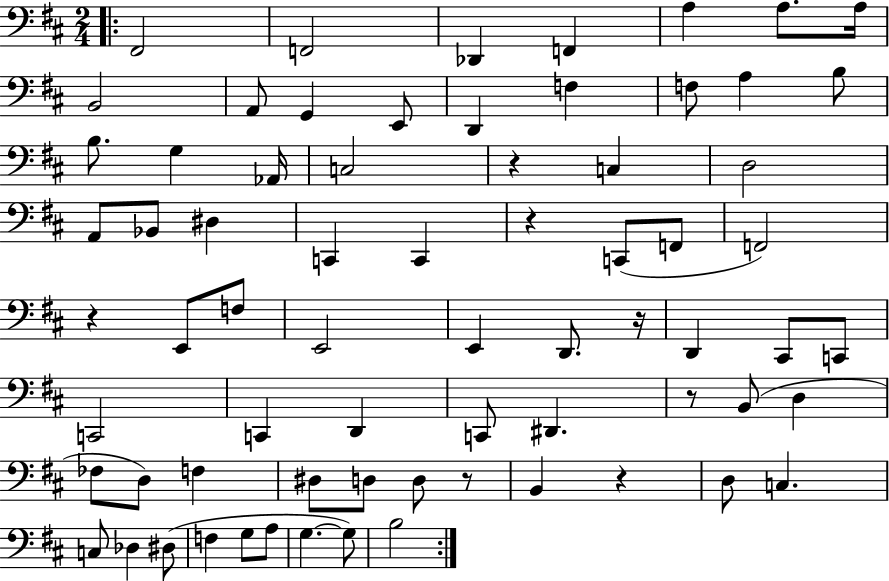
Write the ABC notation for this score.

X:1
T:
M:2/4
L:1/8
K:D clef=bass
|: F,,4 | =F,,4 | _D,,2 =F,,2 | A,2 A,3/2 A,/2 |
B,,4 | A,, G,,2 E,, | D,,2 =F,2 | =F, A,2 B, |
B,3/2 G,2 _A,,/2 | =C,4 | z2 =C,2 | D,4 |
A,, _B,, ^D,2 | =C,,2 =C,,2 | z2 (=C,, =F,, | =F,,4) |
z2 E,, =F, | E,,4 | E,,2 D,,3/2 z/2 | D,,2 C,, =C,, |
=C,,4 | =C,,2 D,,2 | =C,, ^D,,3 | z (B,, D,2 |
_F, D,) =F,2 | ^D, =D, =D, z | B,,2 z2 | D, =C,3 |
=C, _D,2 (^D, | =F,2 G, A, | G,3- G,) | B,4 :|